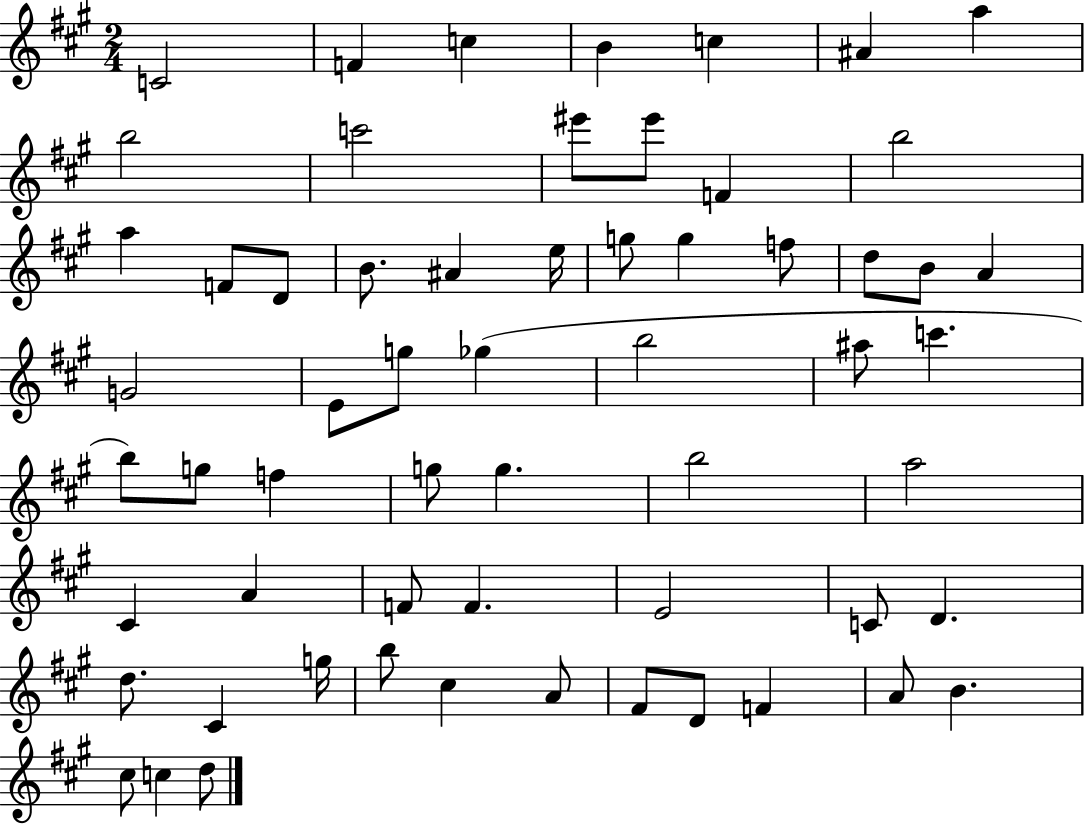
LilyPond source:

{
  \clef treble
  \numericTimeSignature
  \time 2/4
  \key a \major
  c'2 | f'4 c''4 | b'4 c''4 | ais'4 a''4 | \break b''2 | c'''2 | eis'''8 eis'''8 f'4 | b''2 | \break a''4 f'8 d'8 | b'8. ais'4 e''16 | g''8 g''4 f''8 | d''8 b'8 a'4 | \break g'2 | e'8 g''8 ges''4( | b''2 | ais''8 c'''4. | \break b''8) g''8 f''4 | g''8 g''4. | b''2 | a''2 | \break cis'4 a'4 | f'8 f'4. | e'2 | c'8 d'4. | \break d''8. cis'4 g''16 | b''8 cis''4 a'8 | fis'8 d'8 f'4 | a'8 b'4. | \break cis''8 c''4 d''8 | \bar "|."
}